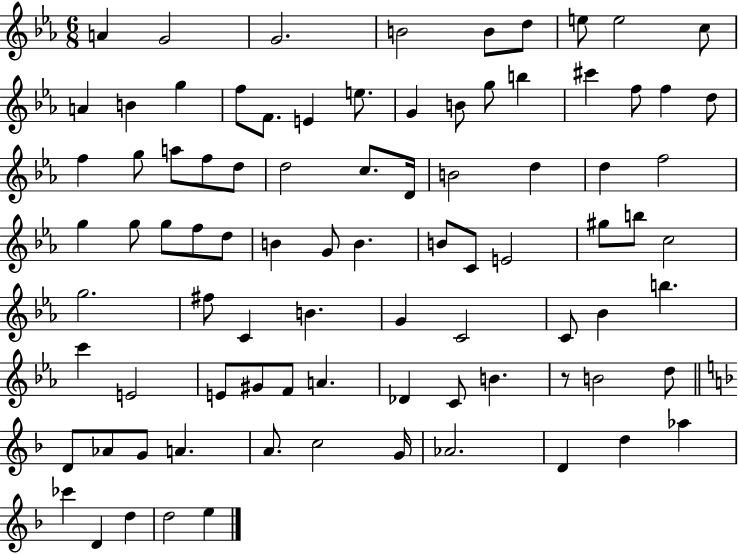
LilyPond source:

{
  \clef treble
  \numericTimeSignature
  \time 6/8
  \key ees \major
  a'4 g'2 | g'2. | b'2 b'8 d''8 | e''8 e''2 c''8 | \break a'4 b'4 g''4 | f''8 f'8. e'4 e''8. | g'4 b'8 g''8 b''4 | cis'''4 f''8 f''4 d''8 | \break f''4 g''8 a''8 f''8 d''8 | d''2 c''8. d'16 | b'2 d''4 | d''4 f''2 | \break g''4 g''8 g''8 f''8 d''8 | b'4 g'8 b'4. | b'8 c'8 e'2 | gis''8 b''8 c''2 | \break g''2. | fis''8 c'4 b'4. | g'4 c'2 | c'8 bes'4 b''4. | \break c'''4 e'2 | e'8 gis'8 f'8 a'4. | des'4 c'8 b'4. | r8 b'2 d''8 | \break \bar "||" \break \key f \major d'8 aes'8 g'8 a'4. | a'8. c''2 g'16 | aes'2. | d'4 d''4 aes''4 | \break ces'''4 d'4 d''4 | d''2 e''4 | \bar "|."
}